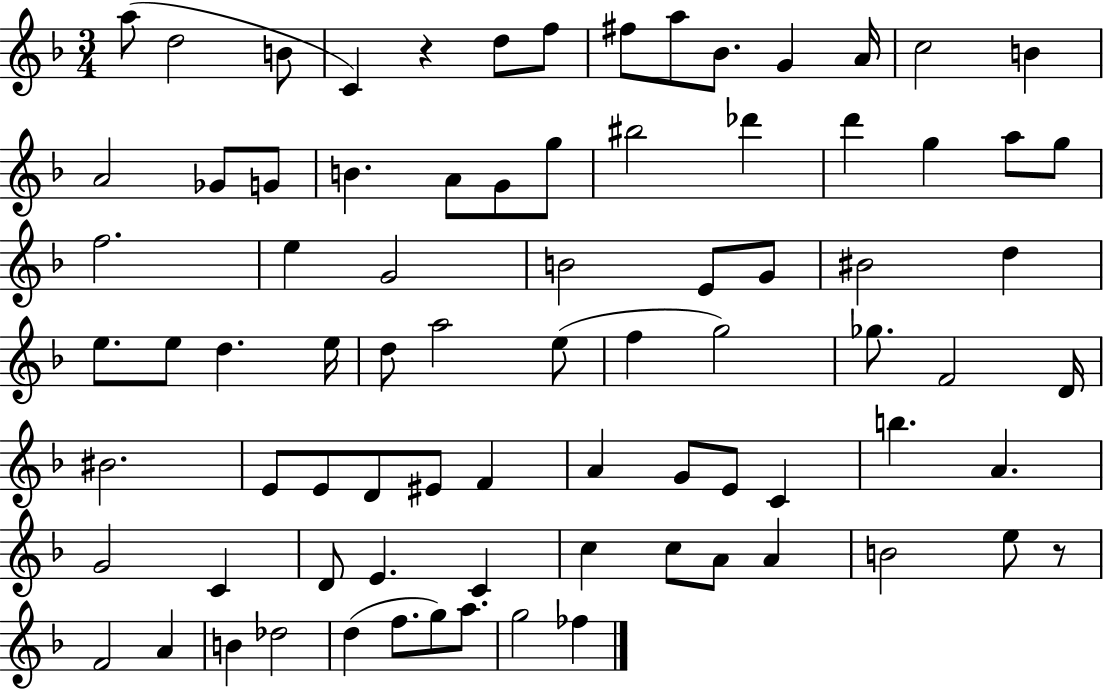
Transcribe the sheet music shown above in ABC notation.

X:1
T:
M:3/4
L:1/8
K:F
(a d4 =B | C2) z2 d f | ^f a B3/2 G2 A/2 | c4 =B2 |
A4 _G =G | =B3 A G g | ^b4 _d'2 | d'2 g2 a g |
f6 | e2 G4 | =B4 E G | ^B4 d2 |
e3/2 e d3 e/2 | d a4 (e | f2 g4) | _g3/2 F4 D/2 |
^B6 | E E D ^E F2 | A2 G E C2 | =b3 A3 |
G4 C2 | D E3 C2 | c2 c A A2 | =B4 e z |
F4 A2 | =B2 _d4 | (d2 f3/2 g) a3/2 | g4 _f2 |]